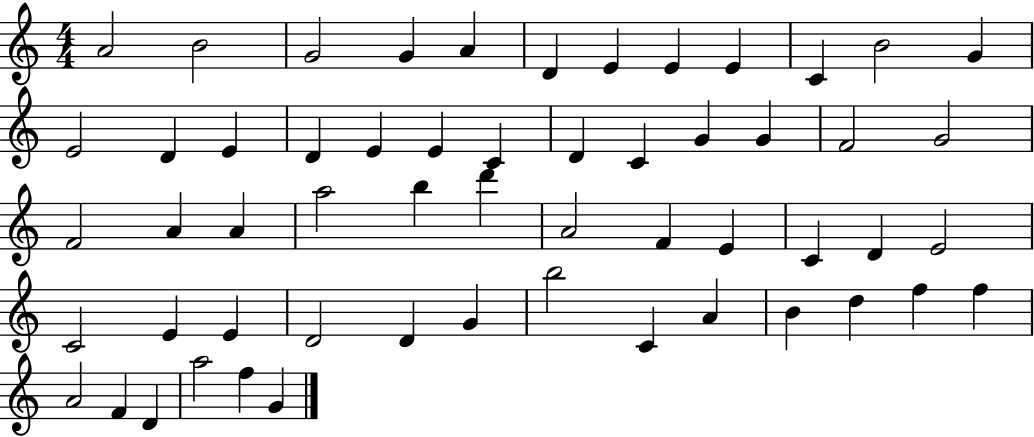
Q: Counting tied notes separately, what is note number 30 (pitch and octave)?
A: B5